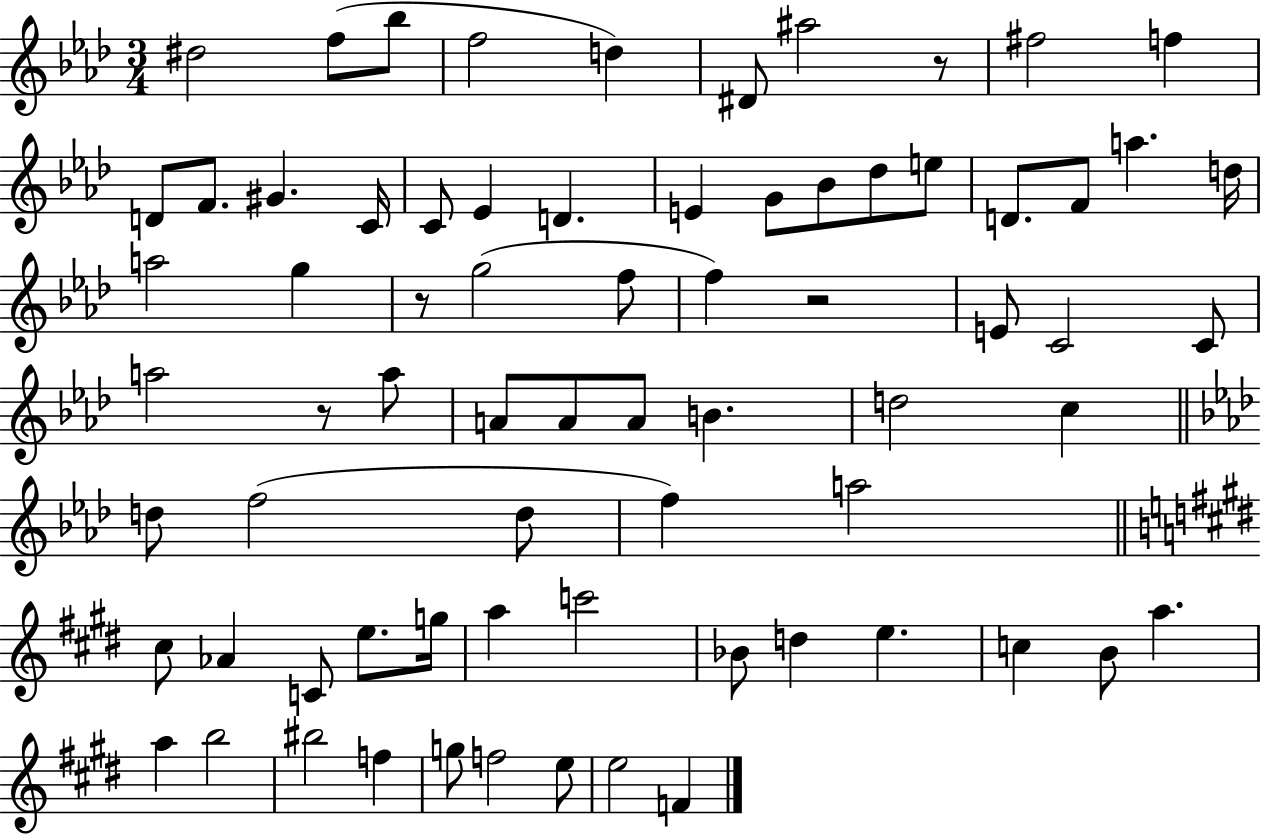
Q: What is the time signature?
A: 3/4